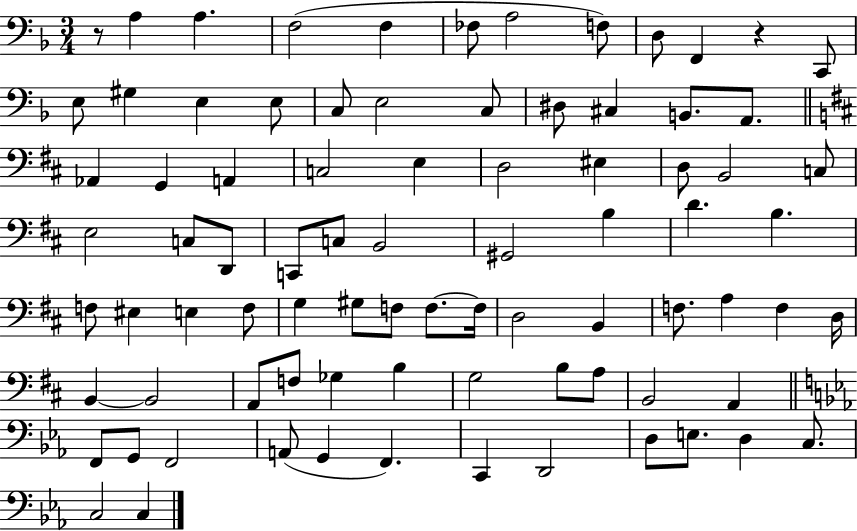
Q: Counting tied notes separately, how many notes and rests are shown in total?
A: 83